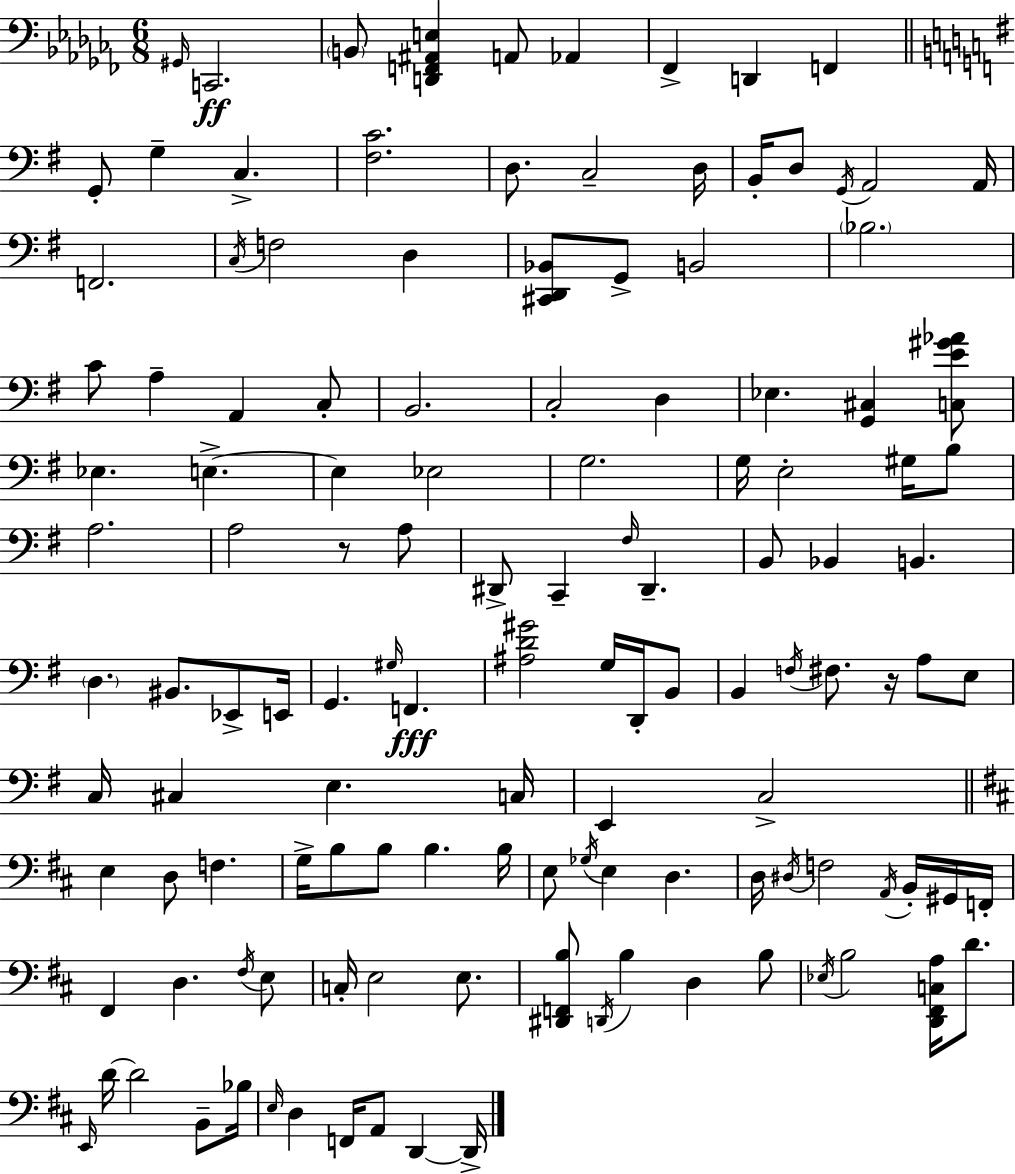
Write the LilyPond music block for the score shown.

{
  \clef bass
  \numericTimeSignature
  \time 6/8
  \key aes \minor
  \grace { gis,16 }\ff c,2. | \parenthesize b,8 <d, f, ais, e>4 a,8 aes,4 | fes,4-> d,4 f,4 | \bar "||" \break \key g \major g,8-. g4-- c4.-> | <fis c'>2. | d8. c2-- d16 | b,16-. d8 \acciaccatura { g,16 } a,2 a,16 | \break f,2. | \acciaccatura { c16 } f2 d4 | <cis, d, bes,>8 g,8-> b,2 | \parenthesize bes2. | \break c'8 a4-- a,4 c8-. | b,2. | c2-. d4 | ees4. <g, cis>4 <c e' gis' aes'>8 | \break ees4. e4.->~ | e4 ees2 | g2. | g16 e2-. gis16 b8 | \break a2. | a2 r8 a8 | dis,8-> c,4-- \grace { fis16 } dis,4.-- | b,8 bes,4 b,4. | \break \parenthesize d4. bis,8. ees,8-> e,16 | g,4. \grace { gis16 }\fff f,4. | <ais d' gis'>2 g16 d,16-. b,8 | b,4 \acciaccatura { f16 } fis8. r16 a8 e8 | \break c16 cis4 e4. c16 | e,4 c2-> | \bar "||" \break \key d \major e4 d8 f4. | g16-> b8 b8 b4. b16 | e8 \acciaccatura { ges16 } e4 d4. | d16 \acciaccatura { dis16 } f2 \acciaccatura { a,16 } b,16-. gis,16 f,16-. | \break fis,4 d4. \acciaccatura { fis16 } e8 | c16-. e2 e8. | <dis, f, b>8 \acciaccatura { d,16 } b4 d4 b8 | \acciaccatura { ees16 } b2 <d, fis, c a>16 d'8. | \break \grace { e,16 } d'16~ d'2 b,8-- bes16 | \grace { e16 } d4 f,16 a,8 d,4~ d,16-> | \bar "|."
}